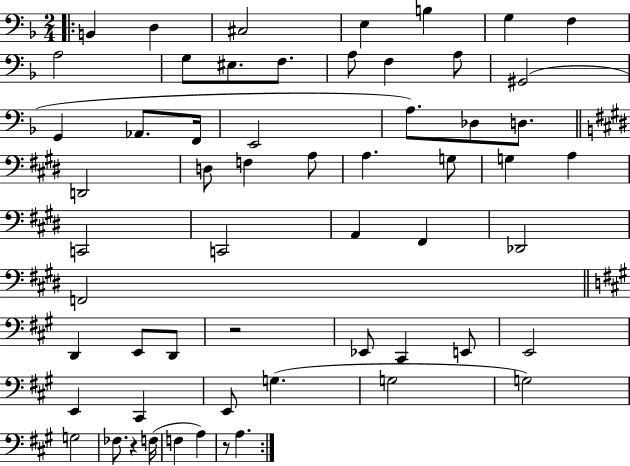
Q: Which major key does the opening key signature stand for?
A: F major